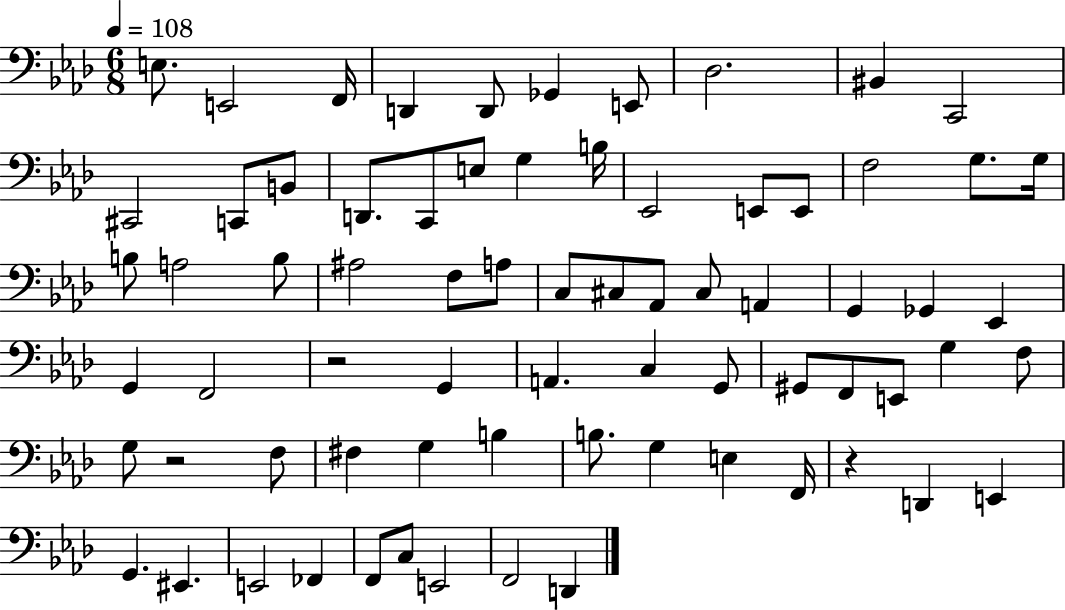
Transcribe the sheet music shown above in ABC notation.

X:1
T:
M:6/8
L:1/8
Q:1/4=108
K:Ab clef=bass
=E,3/2 =E,,4 F,,/2 | =D,,2 =D,, _G,,2 =E,, | D,6 | ^B,,2 C,,4 |
^C,,4 =C,, =B,, | =D,,3/2 C,, =E, G,2 =B,/2 | E,,4 =E,, =E,, | F,4 G,3/2 G,/2 |
=B, =A,4 =B, | ^A,4 F, =A, | C, ^C, A,, ^C, =A,,2 | G,,2 _G,,2 E,,2 |
G,,2 F,,4 | z4 G,,2 | =A,,3 C,2 G,, | ^G,, F,, =E,, =G,2 F, |
G, z4 F, | ^F,2 G,2 =B,2 | =B,3/2 G,2 =E,2 F,,/2 | z2 =D,,2 =E,,2 |
G,,3 ^E,,3 | =E,,4 _F,,2 | F,, C, =E,,4 | F,,4 =D,,2 |]